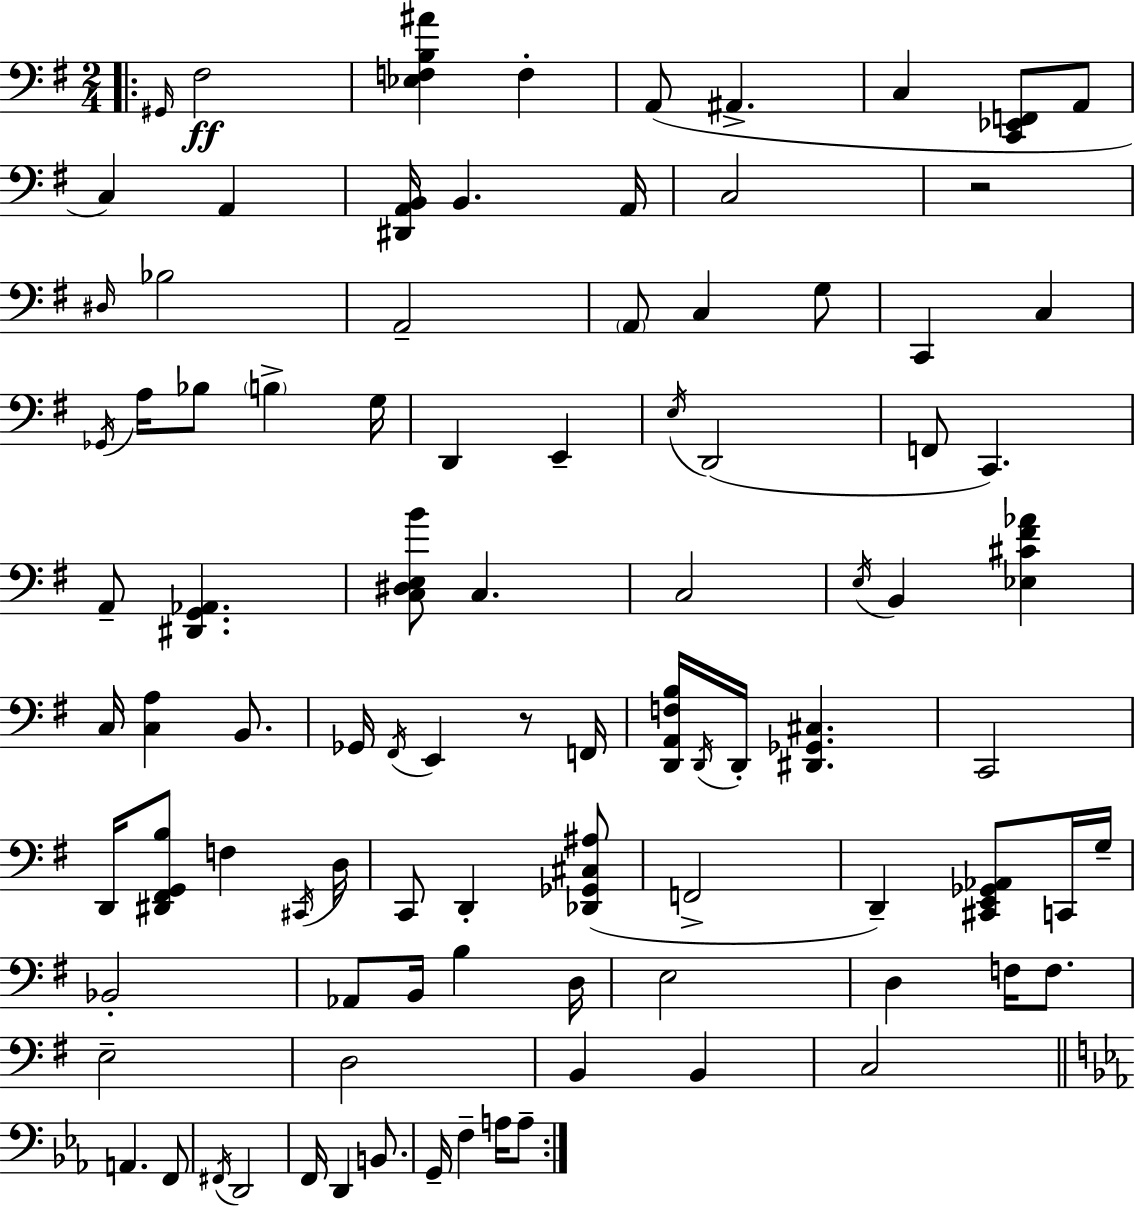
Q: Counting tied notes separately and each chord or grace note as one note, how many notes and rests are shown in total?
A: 94